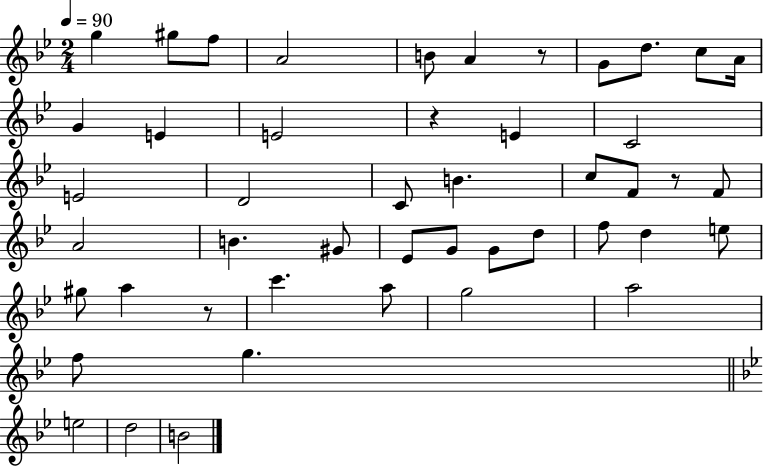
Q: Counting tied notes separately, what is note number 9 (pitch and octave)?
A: C5